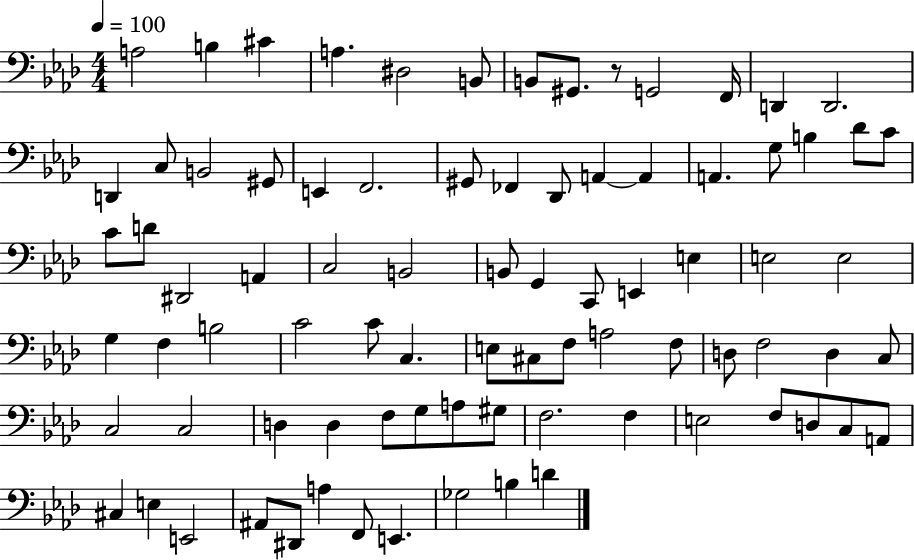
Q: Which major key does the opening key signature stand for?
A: Ab major